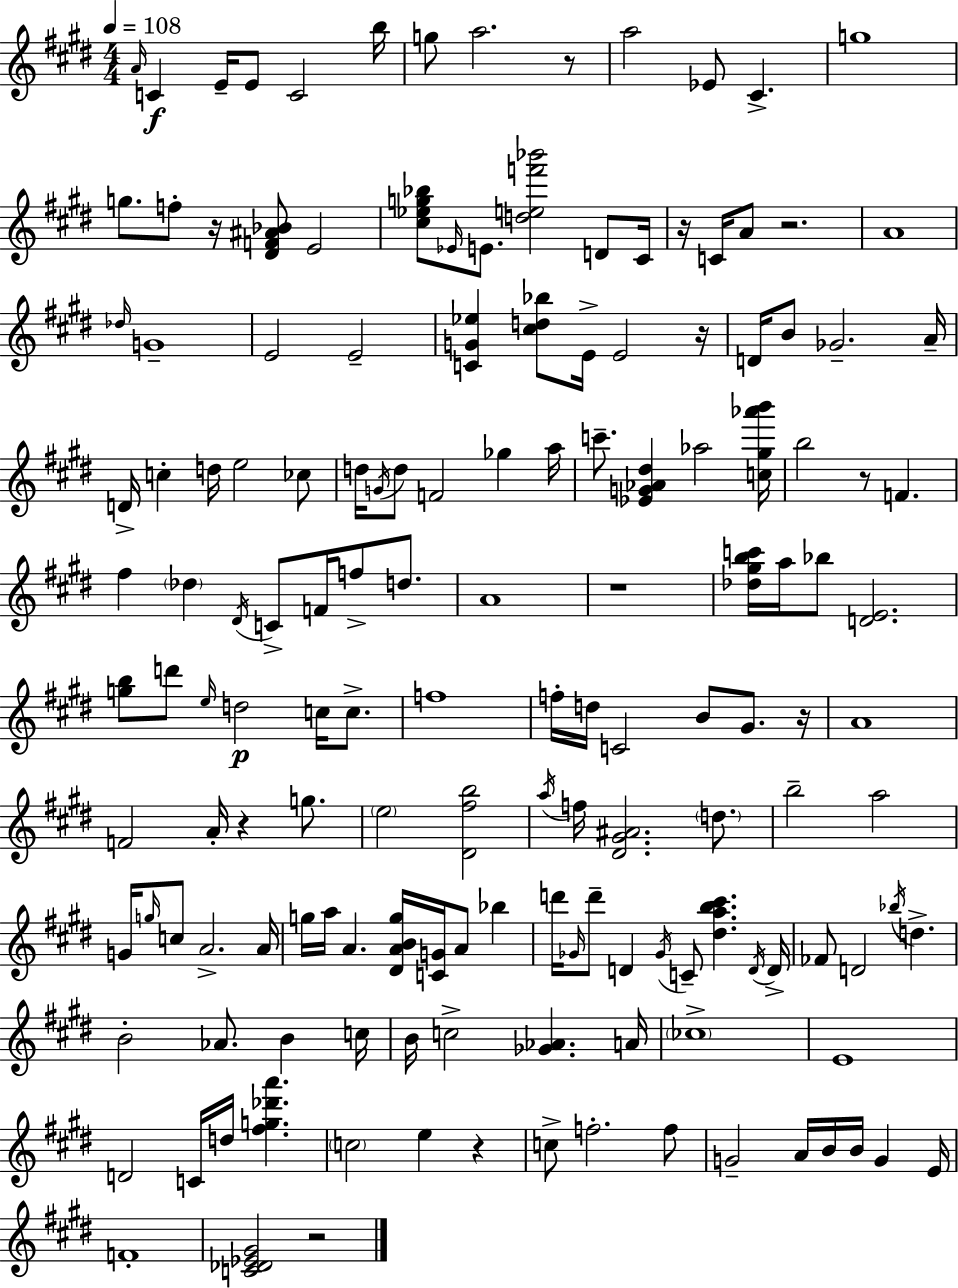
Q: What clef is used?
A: treble